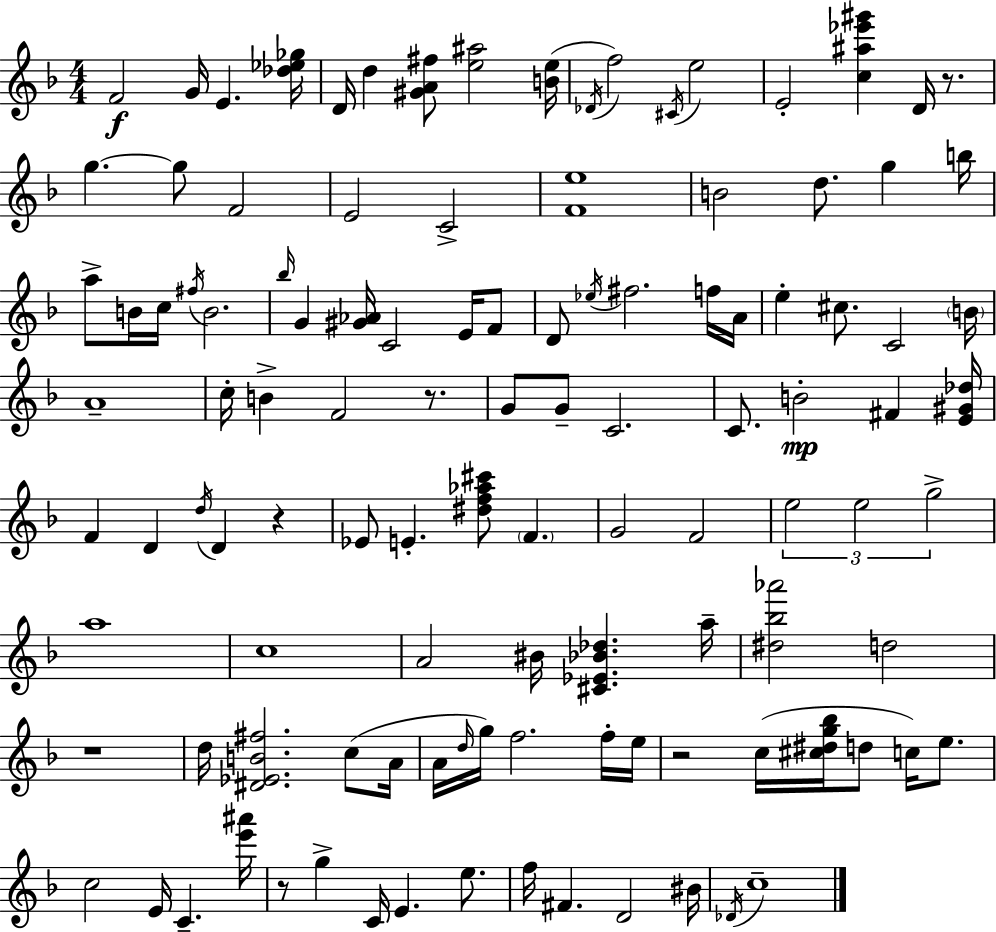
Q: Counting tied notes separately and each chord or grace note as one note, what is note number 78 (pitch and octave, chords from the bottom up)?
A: D5